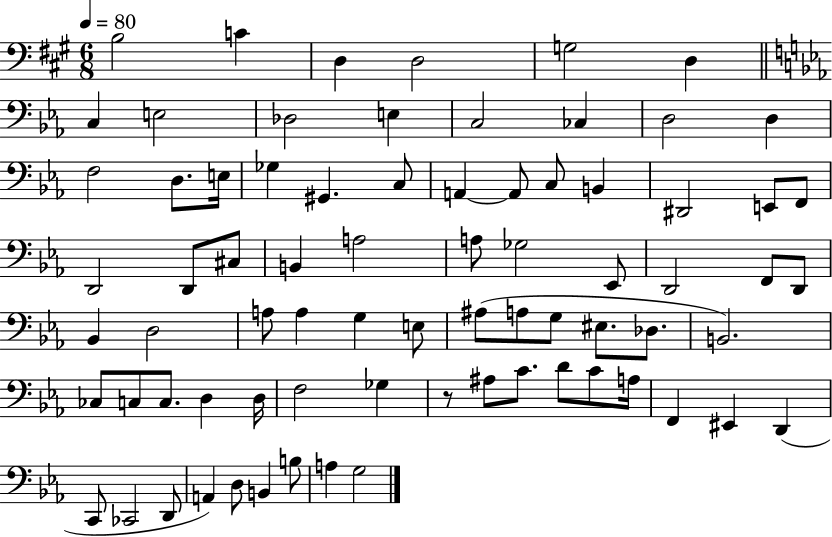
X:1
T:
M:6/8
L:1/8
Q:1/4=80
K:A clef=bass
B,4 =C2 | D,2 D,4 | =G,4 D,2 ||
K:Eb clef=bass
C,2 =E,4 | _D,4 =E,2 | C,4 _C,2 | D,4 D,2 |
F,4 D,3/2 =E,/2 | _G,2 ^G,,3 C, | =A,,2- =A,, C, =B,,2 | ^D,,4 =E,, F,, |
D,,4 D,, ^C, | =B,,2 =A,4 | =A, _G,4 E,, | D,,4 F,, D,, |
B,,2 D,4 | =A, =A,2 G,2 =E, | (^A, =A, G, ^E,3/2 _D,3/2 | =B,,6) |
_C, =C, =C,3/2 D,2 D,/2 | F,4 _G,2 | z ^A, C3/2 D C =A,/2 | F,,2 ^E,,2 (D,,2 |
C,, _C,,4 D,, | =A,,2) D, =B,,2 =B, | =A,2 G,4 |]